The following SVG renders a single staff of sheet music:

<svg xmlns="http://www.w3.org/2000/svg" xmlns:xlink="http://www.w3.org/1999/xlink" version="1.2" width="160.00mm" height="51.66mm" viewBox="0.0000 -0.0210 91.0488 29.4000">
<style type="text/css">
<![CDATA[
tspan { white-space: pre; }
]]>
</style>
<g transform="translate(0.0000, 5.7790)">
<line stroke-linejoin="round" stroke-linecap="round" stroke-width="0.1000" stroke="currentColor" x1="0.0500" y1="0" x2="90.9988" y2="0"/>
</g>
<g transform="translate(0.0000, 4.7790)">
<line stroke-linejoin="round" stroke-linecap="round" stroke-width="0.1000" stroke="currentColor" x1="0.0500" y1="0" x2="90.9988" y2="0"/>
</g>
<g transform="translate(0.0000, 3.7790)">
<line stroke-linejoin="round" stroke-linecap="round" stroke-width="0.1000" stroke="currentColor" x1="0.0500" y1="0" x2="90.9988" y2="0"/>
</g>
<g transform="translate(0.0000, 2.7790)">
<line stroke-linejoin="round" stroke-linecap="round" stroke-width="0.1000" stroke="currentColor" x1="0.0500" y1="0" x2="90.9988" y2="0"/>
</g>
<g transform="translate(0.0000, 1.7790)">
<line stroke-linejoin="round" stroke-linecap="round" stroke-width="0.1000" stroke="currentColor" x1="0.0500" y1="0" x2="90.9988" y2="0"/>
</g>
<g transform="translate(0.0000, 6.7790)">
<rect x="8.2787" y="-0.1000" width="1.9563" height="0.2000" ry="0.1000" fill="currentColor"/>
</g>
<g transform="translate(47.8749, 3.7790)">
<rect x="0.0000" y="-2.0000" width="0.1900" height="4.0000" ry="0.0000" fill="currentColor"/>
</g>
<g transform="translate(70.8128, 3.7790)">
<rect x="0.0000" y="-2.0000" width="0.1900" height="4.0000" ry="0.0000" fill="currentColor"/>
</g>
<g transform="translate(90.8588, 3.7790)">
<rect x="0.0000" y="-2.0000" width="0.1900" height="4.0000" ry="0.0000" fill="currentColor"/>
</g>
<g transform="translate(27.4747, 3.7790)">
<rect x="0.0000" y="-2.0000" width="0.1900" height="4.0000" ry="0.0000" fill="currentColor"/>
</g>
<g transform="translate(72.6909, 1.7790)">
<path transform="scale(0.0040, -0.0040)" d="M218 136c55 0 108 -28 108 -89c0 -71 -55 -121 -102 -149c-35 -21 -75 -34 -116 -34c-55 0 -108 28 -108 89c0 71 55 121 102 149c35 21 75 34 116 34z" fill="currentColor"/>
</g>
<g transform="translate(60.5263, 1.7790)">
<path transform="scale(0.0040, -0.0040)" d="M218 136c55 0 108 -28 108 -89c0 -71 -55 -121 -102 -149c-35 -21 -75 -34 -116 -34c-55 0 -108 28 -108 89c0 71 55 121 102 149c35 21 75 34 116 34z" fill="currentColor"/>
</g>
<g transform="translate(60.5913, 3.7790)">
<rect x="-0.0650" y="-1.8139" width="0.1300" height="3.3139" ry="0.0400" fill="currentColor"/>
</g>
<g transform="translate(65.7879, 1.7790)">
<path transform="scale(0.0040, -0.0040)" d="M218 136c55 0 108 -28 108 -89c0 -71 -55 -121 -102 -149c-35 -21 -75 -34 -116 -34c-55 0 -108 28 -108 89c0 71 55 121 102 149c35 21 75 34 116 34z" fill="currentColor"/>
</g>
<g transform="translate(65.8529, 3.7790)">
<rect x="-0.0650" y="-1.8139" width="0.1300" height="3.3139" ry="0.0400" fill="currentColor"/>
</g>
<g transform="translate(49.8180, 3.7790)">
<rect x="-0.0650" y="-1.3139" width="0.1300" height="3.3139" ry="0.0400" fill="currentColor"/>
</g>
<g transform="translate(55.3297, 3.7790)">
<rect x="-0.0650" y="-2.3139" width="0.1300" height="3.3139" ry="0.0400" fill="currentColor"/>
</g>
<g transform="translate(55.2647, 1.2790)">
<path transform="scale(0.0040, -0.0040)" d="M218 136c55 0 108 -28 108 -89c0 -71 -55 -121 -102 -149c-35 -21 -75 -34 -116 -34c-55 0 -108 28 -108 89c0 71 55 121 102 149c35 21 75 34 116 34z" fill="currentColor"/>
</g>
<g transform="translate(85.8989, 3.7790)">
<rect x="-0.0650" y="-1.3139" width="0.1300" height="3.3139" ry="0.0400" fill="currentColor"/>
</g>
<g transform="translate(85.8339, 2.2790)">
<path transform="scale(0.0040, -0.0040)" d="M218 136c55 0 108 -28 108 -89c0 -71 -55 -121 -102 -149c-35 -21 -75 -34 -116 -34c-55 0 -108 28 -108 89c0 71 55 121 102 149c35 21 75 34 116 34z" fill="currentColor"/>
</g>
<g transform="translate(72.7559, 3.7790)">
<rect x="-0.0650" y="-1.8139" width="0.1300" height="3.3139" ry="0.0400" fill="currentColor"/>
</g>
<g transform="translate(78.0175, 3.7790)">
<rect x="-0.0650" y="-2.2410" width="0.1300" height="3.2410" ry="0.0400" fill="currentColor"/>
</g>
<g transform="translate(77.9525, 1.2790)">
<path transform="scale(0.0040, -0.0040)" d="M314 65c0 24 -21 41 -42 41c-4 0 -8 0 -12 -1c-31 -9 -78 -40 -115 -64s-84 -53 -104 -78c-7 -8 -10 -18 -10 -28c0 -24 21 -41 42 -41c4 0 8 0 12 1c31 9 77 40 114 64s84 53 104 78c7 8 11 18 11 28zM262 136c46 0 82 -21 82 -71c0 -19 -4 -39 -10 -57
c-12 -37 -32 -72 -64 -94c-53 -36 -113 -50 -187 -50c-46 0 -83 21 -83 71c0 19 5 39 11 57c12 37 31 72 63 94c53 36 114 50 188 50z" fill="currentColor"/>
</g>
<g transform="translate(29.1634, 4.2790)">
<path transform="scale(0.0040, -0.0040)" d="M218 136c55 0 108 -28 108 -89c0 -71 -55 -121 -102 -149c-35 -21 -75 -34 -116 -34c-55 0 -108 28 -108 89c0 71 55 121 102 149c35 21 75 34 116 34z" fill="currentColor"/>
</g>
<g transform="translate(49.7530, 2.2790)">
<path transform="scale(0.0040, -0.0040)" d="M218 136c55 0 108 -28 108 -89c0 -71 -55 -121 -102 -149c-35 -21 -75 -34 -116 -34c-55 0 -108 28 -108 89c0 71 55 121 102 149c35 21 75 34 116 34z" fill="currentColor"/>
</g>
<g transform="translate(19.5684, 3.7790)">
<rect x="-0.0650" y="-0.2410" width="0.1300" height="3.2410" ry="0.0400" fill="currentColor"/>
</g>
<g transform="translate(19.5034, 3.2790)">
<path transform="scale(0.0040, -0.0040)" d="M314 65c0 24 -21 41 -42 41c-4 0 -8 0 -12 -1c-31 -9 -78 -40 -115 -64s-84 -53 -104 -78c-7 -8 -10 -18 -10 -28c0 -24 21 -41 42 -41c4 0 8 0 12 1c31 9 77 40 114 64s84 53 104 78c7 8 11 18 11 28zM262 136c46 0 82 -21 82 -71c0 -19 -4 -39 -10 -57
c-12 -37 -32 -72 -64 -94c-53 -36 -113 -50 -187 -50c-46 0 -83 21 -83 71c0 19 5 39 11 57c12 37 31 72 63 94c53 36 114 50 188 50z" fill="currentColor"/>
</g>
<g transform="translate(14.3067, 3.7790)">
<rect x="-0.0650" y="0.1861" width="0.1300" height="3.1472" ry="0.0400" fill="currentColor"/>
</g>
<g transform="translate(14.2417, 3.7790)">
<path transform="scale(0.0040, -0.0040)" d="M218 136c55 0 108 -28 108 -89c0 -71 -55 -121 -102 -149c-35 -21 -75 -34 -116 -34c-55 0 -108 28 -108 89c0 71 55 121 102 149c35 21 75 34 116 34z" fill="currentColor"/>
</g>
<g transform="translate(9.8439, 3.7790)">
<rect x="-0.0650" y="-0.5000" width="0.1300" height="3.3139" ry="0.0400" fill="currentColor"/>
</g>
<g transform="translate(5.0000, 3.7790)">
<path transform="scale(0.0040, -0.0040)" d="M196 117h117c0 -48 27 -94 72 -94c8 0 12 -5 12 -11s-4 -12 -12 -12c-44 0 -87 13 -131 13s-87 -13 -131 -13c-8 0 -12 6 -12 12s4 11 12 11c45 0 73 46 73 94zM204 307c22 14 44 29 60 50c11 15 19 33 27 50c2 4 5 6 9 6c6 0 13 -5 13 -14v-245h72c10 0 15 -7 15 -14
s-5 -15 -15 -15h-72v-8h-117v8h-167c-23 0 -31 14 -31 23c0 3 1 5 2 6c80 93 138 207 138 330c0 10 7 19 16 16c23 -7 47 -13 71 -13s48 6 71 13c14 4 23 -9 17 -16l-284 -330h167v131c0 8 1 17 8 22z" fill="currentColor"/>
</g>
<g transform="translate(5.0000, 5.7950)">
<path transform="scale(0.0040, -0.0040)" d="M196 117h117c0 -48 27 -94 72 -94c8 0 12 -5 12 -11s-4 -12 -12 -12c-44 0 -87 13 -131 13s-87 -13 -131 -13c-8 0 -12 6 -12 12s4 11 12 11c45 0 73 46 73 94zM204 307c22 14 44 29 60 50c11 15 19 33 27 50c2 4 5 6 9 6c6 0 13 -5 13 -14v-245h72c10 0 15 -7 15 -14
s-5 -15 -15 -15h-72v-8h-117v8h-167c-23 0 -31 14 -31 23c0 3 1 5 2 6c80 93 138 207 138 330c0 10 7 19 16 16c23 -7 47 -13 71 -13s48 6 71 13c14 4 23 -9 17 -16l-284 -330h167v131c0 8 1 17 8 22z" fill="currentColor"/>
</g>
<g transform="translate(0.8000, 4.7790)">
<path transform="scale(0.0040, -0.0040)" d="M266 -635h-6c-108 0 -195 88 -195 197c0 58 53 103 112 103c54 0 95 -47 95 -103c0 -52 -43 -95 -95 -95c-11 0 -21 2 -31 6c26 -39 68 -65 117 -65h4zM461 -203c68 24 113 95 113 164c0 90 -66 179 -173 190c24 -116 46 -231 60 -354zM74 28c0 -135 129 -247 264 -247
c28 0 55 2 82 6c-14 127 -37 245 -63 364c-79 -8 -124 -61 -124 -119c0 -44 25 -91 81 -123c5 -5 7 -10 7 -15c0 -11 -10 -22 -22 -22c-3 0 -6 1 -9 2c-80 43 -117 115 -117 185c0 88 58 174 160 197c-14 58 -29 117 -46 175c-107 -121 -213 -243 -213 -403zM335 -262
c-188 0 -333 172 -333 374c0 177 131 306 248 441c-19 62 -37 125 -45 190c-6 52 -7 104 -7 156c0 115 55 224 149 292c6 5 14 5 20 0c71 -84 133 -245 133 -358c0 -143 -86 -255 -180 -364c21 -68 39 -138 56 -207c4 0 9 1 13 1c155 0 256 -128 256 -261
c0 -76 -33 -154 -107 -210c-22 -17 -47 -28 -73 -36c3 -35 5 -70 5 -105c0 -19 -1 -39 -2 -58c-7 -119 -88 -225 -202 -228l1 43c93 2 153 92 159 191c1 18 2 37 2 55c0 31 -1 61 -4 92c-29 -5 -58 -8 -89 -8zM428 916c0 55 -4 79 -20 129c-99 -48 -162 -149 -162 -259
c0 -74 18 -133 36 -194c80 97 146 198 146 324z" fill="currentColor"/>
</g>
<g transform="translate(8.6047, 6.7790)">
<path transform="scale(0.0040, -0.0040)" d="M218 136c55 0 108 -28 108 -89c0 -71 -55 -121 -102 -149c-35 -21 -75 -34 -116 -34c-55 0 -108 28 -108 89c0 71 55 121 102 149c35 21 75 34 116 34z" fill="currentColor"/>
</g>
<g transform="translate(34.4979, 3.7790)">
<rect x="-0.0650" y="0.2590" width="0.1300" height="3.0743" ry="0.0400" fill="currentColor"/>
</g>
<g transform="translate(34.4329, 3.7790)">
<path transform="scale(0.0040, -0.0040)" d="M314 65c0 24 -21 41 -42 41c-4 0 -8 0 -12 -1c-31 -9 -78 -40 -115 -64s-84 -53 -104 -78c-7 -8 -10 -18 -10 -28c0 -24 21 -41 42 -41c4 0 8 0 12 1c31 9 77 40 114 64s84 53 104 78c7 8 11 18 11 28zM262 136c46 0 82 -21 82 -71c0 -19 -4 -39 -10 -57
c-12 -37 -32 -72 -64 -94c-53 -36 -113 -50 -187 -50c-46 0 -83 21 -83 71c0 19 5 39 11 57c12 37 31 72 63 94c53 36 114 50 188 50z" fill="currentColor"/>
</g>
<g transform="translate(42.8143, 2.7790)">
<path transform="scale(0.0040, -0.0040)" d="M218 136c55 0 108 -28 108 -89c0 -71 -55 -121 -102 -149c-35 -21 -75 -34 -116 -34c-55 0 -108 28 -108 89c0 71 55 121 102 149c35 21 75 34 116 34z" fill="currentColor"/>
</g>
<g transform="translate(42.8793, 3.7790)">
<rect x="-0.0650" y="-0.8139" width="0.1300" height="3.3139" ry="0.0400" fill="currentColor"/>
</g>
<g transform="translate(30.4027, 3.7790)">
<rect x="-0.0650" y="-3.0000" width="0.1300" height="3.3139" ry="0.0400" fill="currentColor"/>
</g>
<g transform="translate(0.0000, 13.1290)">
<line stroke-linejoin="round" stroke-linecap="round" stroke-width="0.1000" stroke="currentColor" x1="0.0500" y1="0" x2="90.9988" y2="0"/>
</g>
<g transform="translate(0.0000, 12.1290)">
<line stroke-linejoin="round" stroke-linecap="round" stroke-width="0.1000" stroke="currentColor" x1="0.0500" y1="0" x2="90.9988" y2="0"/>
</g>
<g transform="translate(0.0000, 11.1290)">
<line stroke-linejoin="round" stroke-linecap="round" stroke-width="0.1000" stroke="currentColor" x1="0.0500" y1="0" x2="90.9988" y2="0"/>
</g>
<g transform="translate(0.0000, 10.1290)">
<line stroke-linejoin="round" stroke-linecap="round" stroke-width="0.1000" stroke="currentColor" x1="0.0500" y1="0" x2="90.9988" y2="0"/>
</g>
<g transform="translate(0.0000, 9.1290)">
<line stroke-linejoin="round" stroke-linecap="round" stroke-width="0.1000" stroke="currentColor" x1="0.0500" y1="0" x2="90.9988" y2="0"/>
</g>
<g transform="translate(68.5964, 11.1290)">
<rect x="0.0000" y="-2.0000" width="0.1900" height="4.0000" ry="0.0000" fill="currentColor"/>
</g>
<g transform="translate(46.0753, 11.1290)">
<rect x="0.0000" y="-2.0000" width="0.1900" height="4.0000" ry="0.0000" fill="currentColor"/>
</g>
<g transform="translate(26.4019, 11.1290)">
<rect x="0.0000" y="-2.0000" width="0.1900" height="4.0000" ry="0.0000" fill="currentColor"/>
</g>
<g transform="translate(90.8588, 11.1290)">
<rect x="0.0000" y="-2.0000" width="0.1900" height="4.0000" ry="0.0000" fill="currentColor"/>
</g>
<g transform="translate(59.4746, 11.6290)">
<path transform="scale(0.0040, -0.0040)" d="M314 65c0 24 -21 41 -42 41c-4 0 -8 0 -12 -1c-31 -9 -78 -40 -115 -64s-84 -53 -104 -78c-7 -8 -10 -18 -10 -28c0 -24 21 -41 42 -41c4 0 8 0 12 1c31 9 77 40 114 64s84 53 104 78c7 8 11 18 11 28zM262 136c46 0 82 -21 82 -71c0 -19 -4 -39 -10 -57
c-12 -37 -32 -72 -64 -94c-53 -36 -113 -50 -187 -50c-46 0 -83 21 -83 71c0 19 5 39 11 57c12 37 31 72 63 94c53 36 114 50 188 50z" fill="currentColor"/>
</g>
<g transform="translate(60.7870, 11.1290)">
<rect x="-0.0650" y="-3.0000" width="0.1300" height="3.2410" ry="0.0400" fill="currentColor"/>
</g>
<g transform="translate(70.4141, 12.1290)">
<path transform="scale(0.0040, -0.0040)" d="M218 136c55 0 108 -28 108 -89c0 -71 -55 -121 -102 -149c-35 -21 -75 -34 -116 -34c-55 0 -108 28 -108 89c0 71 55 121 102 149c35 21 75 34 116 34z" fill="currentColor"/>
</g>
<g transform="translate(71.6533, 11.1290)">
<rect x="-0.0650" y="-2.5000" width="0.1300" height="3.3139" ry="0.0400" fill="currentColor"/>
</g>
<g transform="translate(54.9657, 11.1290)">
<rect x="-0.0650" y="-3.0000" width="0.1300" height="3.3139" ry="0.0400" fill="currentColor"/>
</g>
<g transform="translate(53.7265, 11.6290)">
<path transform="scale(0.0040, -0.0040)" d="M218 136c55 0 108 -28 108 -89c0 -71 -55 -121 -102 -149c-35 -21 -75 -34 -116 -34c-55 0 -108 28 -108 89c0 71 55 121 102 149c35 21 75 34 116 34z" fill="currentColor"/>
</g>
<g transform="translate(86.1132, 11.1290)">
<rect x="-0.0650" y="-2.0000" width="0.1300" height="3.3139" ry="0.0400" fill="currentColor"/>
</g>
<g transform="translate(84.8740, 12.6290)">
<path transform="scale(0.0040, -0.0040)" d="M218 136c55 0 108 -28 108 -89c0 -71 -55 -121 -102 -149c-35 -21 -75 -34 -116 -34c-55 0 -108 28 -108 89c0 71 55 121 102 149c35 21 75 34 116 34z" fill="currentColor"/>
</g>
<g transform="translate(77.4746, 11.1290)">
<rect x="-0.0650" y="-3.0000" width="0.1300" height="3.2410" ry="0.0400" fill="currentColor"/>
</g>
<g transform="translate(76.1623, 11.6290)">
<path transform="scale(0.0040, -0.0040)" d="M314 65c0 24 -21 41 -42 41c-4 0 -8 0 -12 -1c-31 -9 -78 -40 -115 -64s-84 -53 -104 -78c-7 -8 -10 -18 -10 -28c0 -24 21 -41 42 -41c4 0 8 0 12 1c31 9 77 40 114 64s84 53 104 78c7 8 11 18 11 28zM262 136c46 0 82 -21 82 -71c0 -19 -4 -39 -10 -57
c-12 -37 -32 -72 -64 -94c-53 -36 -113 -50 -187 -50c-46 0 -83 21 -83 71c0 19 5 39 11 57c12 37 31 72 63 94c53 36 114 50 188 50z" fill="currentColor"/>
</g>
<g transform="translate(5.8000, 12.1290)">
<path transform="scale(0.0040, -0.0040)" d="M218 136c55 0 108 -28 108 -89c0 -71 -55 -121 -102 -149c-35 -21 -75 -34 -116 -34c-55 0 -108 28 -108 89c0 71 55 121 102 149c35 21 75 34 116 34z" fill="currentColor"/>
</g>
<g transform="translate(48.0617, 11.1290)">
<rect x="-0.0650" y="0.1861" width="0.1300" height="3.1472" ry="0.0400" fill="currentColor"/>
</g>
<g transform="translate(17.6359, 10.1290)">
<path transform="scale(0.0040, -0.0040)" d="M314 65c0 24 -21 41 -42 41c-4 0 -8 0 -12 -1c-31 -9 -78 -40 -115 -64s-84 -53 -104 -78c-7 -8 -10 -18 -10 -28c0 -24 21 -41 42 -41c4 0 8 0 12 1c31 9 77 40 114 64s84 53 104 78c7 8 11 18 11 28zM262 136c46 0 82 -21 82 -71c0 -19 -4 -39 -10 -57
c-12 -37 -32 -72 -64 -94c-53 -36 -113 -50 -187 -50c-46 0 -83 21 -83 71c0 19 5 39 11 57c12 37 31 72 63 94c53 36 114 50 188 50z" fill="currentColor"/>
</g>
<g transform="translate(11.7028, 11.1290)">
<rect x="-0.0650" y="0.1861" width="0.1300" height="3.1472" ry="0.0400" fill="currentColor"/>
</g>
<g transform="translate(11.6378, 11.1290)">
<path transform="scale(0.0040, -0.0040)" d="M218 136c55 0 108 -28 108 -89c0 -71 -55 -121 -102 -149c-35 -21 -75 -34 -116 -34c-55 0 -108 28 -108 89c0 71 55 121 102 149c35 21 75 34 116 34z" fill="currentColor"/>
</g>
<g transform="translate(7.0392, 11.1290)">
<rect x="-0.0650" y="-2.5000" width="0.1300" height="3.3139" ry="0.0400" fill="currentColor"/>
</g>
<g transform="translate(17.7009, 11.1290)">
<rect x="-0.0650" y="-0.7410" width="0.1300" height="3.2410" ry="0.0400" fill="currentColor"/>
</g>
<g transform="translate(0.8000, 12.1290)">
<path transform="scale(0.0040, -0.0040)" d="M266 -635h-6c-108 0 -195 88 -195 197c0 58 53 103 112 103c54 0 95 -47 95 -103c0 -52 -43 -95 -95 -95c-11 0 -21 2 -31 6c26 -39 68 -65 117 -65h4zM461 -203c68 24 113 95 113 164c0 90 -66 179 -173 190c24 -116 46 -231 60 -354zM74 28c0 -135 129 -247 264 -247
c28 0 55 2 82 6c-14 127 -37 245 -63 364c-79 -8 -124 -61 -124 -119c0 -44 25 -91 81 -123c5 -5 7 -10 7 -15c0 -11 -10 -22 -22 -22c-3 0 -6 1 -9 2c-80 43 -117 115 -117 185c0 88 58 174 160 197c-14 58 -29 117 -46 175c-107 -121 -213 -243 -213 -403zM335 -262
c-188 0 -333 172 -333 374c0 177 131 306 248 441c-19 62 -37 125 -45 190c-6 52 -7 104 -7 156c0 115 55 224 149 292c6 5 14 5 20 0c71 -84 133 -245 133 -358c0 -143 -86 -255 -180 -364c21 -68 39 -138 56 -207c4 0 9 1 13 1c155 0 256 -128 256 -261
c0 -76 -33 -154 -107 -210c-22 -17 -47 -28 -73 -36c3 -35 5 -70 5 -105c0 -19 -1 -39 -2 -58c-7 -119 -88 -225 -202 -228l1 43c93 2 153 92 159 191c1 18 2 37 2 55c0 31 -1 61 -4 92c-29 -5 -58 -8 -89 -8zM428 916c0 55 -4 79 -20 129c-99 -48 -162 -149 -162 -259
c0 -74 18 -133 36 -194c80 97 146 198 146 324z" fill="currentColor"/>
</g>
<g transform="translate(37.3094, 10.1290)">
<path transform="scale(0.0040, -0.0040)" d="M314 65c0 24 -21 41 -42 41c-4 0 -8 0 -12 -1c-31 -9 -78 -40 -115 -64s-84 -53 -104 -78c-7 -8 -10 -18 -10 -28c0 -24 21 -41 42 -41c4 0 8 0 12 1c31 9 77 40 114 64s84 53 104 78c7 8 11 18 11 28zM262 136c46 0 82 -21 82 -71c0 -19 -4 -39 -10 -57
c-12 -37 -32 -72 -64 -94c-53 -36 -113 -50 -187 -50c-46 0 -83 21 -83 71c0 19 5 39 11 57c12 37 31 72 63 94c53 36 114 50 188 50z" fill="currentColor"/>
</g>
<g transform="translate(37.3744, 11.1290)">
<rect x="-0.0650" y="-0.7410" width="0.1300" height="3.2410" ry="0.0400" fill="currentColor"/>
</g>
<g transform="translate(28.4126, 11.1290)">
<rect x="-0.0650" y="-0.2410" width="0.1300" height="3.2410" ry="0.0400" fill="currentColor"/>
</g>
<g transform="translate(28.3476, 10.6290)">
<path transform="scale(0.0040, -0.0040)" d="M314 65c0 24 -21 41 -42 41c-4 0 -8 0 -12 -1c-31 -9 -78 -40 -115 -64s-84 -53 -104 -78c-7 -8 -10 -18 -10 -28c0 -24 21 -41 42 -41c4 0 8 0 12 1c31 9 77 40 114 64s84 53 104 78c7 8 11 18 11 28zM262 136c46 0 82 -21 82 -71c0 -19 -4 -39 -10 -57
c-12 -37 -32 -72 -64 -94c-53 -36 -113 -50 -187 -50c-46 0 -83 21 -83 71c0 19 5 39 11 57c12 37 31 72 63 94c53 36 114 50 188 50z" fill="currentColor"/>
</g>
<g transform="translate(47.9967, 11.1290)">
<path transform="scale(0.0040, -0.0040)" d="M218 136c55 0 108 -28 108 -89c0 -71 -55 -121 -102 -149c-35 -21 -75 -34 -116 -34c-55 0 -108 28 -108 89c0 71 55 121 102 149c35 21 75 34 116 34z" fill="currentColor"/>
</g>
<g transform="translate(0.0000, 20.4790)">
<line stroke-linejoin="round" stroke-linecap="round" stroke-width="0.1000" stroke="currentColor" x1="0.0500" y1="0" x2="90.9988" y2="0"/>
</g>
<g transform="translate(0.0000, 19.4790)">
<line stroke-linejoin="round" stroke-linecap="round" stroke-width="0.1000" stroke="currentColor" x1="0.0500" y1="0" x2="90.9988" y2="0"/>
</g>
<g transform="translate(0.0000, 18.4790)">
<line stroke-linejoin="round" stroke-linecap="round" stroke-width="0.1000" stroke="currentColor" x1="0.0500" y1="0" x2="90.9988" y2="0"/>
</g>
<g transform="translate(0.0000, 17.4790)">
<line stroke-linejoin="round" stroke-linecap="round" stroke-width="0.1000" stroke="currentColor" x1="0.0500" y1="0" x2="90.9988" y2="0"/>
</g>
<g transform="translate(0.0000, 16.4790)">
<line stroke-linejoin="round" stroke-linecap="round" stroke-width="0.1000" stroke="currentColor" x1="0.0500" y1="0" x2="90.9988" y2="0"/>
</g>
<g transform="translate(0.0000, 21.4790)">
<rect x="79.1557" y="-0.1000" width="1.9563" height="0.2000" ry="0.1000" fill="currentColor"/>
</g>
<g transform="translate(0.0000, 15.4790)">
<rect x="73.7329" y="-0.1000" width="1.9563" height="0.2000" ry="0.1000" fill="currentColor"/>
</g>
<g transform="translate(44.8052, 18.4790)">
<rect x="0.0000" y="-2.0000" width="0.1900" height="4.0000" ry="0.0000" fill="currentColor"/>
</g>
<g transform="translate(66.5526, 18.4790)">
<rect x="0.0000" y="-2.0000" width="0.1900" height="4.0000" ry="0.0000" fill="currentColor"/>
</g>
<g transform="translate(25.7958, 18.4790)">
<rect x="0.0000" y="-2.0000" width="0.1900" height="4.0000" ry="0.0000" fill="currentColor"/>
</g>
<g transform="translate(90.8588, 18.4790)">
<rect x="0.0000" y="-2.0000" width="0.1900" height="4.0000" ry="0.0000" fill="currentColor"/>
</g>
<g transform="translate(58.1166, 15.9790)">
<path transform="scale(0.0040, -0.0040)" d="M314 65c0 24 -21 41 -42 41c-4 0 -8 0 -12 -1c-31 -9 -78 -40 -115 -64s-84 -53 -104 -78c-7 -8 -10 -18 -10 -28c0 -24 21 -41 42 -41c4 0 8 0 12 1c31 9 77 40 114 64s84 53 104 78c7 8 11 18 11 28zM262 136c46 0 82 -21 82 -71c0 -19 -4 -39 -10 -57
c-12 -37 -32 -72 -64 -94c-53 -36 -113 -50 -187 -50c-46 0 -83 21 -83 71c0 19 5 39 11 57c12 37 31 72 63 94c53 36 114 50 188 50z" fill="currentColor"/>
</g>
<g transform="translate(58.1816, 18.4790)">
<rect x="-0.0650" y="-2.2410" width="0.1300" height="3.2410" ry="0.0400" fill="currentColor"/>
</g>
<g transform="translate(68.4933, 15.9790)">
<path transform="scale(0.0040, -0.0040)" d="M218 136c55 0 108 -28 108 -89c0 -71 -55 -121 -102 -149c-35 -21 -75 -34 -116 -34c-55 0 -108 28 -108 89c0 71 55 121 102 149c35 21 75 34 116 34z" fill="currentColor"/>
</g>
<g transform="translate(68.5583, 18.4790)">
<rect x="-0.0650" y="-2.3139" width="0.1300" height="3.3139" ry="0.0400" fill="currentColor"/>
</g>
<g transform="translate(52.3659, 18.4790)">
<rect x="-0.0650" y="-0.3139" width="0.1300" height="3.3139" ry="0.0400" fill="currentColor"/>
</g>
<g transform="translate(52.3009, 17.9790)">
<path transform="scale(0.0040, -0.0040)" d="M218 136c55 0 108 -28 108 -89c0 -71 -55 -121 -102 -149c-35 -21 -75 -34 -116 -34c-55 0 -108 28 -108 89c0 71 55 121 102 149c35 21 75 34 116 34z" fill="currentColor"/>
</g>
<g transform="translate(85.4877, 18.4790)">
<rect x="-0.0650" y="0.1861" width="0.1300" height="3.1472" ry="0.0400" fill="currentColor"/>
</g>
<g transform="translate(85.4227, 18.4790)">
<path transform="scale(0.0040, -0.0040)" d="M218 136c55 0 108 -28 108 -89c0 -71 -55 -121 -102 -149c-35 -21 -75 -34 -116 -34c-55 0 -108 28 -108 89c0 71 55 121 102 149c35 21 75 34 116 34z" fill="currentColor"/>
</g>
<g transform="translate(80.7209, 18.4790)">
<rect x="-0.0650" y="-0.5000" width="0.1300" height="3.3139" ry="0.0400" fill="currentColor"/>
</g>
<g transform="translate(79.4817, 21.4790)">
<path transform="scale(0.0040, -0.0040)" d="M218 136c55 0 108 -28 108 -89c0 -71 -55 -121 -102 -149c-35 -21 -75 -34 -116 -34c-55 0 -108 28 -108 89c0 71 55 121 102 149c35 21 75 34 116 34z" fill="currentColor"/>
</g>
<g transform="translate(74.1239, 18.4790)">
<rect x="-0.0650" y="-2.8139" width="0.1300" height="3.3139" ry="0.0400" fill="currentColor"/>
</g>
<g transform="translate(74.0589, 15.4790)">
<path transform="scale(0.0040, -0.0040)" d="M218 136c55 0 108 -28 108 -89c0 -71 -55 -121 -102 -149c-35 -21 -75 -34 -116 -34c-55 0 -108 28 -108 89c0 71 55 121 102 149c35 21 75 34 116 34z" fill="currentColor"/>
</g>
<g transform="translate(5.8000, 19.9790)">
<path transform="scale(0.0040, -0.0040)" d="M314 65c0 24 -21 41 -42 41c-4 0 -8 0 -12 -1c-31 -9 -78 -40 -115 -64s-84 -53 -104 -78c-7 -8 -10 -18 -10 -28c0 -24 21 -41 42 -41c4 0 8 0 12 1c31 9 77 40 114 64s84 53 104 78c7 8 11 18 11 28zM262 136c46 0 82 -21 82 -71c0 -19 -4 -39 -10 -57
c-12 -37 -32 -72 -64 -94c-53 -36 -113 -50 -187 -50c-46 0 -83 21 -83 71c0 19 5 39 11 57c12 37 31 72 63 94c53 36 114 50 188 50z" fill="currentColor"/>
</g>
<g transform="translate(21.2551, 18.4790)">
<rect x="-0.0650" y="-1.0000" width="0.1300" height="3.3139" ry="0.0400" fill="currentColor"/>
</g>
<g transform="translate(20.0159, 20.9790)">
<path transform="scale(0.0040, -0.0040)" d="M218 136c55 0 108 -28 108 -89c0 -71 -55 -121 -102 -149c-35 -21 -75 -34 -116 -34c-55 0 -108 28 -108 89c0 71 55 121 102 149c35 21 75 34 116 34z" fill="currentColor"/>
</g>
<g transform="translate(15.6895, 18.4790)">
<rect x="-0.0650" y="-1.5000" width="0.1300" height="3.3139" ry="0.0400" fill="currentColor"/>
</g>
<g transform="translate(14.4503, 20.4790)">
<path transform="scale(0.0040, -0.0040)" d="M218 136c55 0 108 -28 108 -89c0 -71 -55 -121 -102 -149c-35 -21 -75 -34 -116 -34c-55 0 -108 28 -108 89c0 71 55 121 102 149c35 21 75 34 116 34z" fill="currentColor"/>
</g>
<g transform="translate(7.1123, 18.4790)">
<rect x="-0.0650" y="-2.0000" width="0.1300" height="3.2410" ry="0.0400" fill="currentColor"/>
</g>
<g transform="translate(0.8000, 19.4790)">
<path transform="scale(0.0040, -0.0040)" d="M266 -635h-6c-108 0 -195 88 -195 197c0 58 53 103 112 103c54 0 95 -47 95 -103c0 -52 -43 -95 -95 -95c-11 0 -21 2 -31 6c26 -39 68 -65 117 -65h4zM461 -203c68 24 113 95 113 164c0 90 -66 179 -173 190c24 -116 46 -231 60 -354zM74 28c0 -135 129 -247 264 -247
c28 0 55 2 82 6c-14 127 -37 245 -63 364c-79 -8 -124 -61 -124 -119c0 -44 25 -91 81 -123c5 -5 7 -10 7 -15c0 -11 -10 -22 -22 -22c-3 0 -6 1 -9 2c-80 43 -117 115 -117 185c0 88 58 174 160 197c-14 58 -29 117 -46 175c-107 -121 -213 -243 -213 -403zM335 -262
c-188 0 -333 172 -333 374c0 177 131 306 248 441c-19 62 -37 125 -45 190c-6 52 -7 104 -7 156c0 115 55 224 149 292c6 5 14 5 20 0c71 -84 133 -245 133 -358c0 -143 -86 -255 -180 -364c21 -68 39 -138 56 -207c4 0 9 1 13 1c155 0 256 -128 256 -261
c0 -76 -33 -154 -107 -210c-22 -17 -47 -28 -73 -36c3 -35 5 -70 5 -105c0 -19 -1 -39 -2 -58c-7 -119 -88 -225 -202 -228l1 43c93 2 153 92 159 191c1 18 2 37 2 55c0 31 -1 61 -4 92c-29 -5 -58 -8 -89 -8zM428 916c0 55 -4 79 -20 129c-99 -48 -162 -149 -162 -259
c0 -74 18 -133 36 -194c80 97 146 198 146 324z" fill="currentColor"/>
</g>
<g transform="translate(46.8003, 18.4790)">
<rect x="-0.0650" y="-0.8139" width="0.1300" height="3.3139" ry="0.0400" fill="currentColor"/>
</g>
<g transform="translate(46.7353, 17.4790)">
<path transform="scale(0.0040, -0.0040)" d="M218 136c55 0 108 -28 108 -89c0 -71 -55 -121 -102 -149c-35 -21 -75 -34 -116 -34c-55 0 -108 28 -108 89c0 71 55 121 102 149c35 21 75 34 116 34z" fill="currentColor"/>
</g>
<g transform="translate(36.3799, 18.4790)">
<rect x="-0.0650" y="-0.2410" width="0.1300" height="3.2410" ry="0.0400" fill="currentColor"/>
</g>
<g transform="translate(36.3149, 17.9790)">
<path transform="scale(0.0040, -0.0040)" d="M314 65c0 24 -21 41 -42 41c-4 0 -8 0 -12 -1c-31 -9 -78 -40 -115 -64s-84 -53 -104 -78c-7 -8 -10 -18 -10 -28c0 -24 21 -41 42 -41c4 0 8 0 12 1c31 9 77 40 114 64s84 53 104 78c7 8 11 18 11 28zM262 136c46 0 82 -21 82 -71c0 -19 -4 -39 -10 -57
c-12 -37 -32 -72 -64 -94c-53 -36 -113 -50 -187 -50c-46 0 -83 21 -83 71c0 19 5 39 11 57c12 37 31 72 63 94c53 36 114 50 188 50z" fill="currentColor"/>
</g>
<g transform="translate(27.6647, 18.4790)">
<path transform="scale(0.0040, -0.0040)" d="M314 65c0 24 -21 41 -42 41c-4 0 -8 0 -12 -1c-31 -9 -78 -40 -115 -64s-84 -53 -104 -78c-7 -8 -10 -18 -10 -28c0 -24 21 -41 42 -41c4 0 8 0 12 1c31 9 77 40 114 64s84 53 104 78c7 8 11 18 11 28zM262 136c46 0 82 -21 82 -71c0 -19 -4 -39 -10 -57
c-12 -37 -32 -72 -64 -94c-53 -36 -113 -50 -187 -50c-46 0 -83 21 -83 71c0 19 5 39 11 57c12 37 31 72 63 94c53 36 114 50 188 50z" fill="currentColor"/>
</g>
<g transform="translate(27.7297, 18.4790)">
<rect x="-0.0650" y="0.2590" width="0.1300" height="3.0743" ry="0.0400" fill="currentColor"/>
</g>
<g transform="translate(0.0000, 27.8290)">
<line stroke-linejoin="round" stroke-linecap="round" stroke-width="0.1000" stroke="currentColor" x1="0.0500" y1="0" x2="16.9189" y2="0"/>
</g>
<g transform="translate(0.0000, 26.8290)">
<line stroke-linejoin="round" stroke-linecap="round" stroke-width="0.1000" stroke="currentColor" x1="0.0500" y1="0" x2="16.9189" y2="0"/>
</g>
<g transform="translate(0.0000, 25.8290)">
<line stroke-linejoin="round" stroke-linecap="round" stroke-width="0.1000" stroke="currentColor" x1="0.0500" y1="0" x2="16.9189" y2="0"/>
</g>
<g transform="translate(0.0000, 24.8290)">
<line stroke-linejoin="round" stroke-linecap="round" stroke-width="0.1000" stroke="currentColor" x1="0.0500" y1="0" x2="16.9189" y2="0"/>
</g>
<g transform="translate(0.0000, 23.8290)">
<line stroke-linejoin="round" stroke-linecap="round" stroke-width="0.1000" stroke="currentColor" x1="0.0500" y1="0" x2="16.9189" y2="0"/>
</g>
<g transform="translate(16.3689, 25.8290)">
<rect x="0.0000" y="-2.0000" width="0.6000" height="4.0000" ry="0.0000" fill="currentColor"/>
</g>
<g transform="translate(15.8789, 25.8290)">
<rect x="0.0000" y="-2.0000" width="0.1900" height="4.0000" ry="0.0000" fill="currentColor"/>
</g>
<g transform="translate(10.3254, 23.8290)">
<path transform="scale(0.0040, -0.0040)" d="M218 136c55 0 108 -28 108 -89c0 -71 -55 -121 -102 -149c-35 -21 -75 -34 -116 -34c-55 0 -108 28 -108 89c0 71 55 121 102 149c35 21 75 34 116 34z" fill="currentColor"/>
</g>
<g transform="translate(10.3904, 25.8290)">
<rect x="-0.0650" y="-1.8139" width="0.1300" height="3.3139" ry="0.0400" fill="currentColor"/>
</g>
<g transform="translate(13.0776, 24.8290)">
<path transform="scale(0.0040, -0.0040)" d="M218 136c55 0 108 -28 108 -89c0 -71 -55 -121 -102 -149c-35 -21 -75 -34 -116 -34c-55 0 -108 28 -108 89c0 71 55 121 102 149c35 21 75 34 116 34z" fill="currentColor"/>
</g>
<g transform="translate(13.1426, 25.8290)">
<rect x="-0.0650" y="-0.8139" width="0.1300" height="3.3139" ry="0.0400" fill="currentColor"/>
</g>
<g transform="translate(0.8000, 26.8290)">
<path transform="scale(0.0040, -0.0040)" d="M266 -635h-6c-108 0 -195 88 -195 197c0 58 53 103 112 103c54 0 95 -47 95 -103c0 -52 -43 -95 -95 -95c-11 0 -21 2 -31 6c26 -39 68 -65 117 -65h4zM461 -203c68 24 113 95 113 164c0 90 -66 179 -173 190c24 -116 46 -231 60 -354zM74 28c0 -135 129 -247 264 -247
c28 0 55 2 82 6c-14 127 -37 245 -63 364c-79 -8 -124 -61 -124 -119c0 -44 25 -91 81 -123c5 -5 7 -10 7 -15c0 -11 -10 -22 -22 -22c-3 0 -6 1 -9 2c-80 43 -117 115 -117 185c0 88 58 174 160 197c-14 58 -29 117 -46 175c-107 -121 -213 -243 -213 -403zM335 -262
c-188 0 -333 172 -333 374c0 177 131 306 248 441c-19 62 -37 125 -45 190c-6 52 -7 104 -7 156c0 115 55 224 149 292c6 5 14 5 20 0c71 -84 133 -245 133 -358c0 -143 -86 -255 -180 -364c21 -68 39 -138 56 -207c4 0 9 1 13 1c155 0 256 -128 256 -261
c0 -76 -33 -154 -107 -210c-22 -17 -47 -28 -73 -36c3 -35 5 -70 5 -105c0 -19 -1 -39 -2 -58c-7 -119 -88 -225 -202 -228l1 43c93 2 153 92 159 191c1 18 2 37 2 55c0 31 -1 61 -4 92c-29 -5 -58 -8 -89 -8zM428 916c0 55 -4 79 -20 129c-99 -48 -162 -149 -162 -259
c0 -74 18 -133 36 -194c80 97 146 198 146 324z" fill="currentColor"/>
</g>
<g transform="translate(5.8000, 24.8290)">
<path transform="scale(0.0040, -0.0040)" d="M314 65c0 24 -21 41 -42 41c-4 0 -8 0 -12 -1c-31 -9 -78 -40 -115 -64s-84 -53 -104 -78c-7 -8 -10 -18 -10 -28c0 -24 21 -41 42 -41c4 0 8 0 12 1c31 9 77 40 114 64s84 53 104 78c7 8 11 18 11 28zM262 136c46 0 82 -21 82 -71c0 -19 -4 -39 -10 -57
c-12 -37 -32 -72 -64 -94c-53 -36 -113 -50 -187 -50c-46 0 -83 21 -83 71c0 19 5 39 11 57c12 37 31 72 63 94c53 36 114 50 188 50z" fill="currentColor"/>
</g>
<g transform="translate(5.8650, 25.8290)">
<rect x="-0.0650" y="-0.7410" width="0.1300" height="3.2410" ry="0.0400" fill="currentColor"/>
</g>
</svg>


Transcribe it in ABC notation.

X:1
T:
M:4/4
L:1/8
K:C
C2 B2 c4 | A2 B4 d2 | e2 g2 f2 f2 | f2 g4 e2 |
G2 B2 d4 | c4 d4 | B2 A2 A4 | G2 A4 F2 |
F4 E2 D2 | B4 c4 | d2 c2 g4 | g2 a2 C2 B2 |
d4 f2 d2 |]